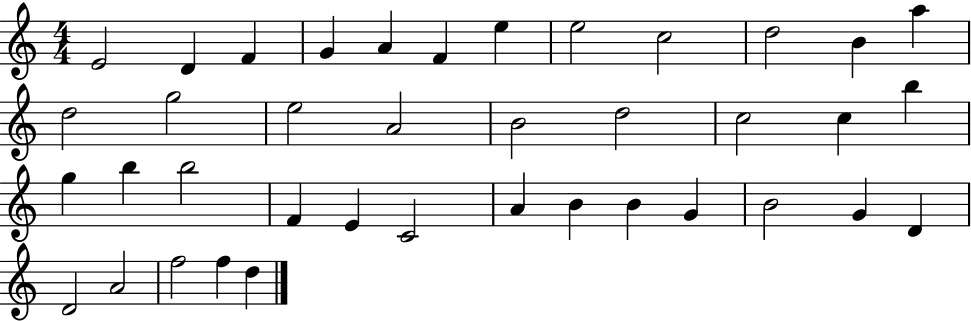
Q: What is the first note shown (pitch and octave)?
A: E4